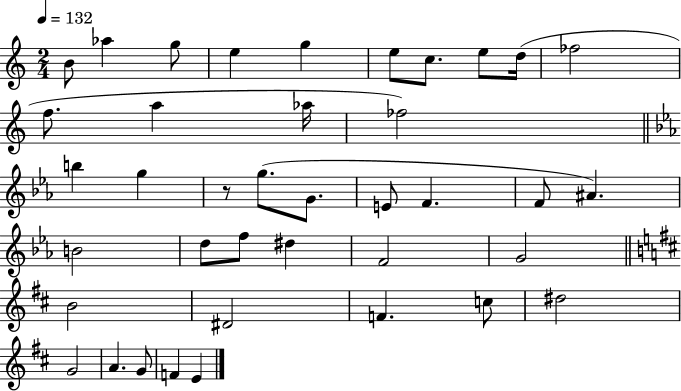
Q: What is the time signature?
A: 2/4